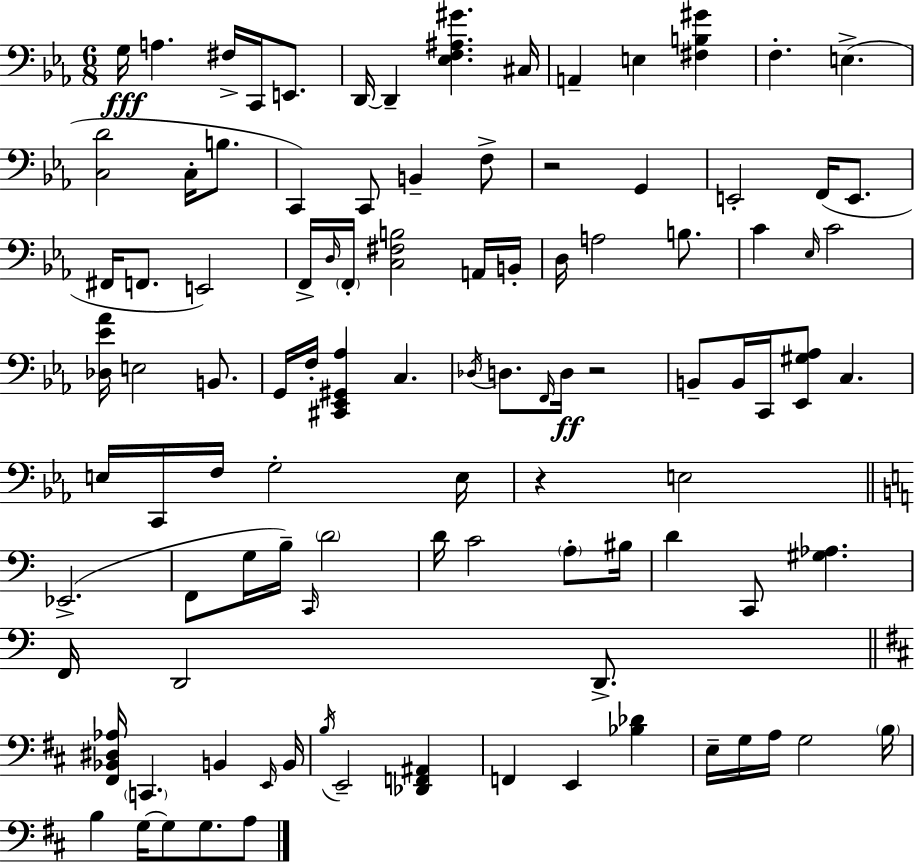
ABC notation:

X:1
T:
M:6/8
L:1/8
K:Cm clef=bass
!fff!G,/2 =A,3 !accent!^F,/2 C,,/2 =E,,3/2 | D,,/2- !tenuto!D,,2 [E,F,^A,^G]3 ^C,/2 | !tenuto!=A,,2 =E,2 [^F,=B,^G]2 | .F,3 (!accent!=E,3 |
[C,D]4 .C,/2 =B,3/2 | C,,2) C,, !tenuto!=B,,2 !accent!F, | z4 G,,2 | .=E,,4 (F,,/2 =E,,3/2 |
^F,,/2 =F,,3/2 =E,,4) | !accent!F,,/2 {D,/2} .F,,/2 [C,^F,=B,]4 =A,,/2 .=B,,/2 | D,/2 =A,4 =B,3/2 | C2 {E,/2} C4 |
[_D,EA]/2 =E,4 =B,,3/2 | G,,/2 .F,/2 [^C,,E,,^G,,A,]2 =C,3 | {/_D,/2} =D,3/2 {F,,/2} !ff!=D,/2 z4 | !tenuto!=B,, =B,,/2 C,,/2 [E,,^G,A,] C,3 |
=E,/2 C,,/2 F,/2 .G,4 =E,/2 | z2 =E,4 ||
K:C clef=bass
(!accent!_E,,6 | F,, G,/2 !tenuto!B,/2) {C,,/2} D4 | D/2 C4 .A, ^B,/2 | D2 C,, [^G,_A,]3 |
F,,/2 D,,4 !accent!D,,3/2 ||
K:D clef=bass
[F,,_B,,^D,_A,]/2 =C,,3 =B,,2 {E,,/2} =B,,/2 | {/B,/2} !tenuto!E,,4 [_D,,=F,,^A,,]2 | =F,,2 E,,2 [_B,_D]2 | !tenuto!E,/2 G,/2 A,/2 G,4 B,/2 |
B,2 G,/2- G, G,3/2 A, |]